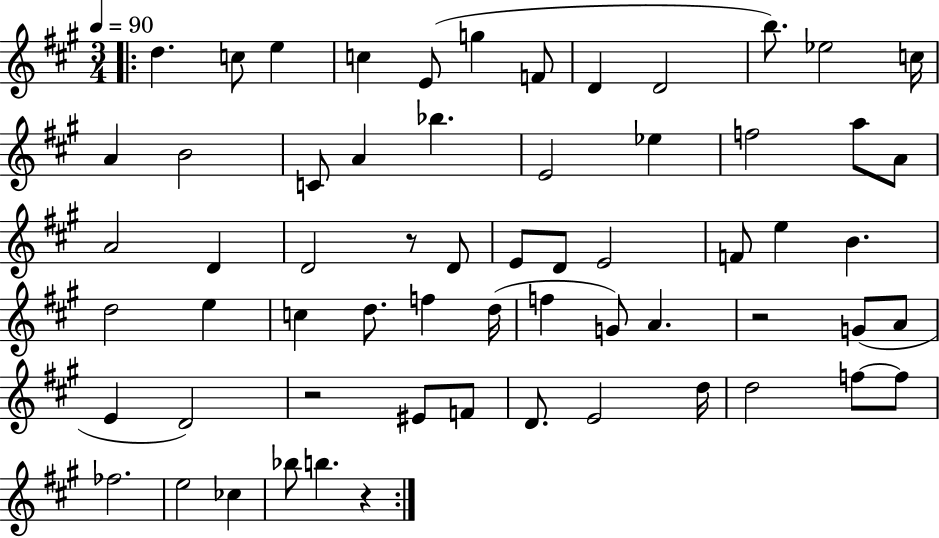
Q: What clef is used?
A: treble